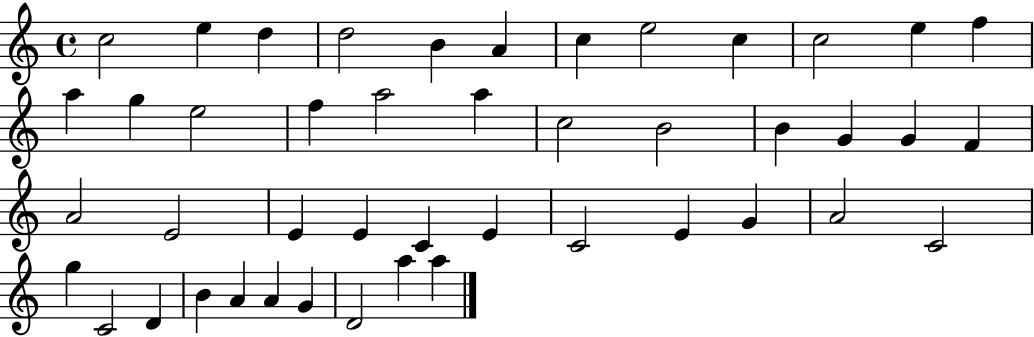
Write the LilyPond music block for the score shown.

{
  \clef treble
  \time 4/4
  \defaultTimeSignature
  \key c \major
  c''2 e''4 d''4 | d''2 b'4 a'4 | c''4 e''2 c''4 | c''2 e''4 f''4 | \break a''4 g''4 e''2 | f''4 a''2 a''4 | c''2 b'2 | b'4 g'4 g'4 f'4 | \break a'2 e'2 | e'4 e'4 c'4 e'4 | c'2 e'4 g'4 | a'2 c'2 | \break g''4 c'2 d'4 | b'4 a'4 a'4 g'4 | d'2 a''4 a''4 | \bar "|."
}